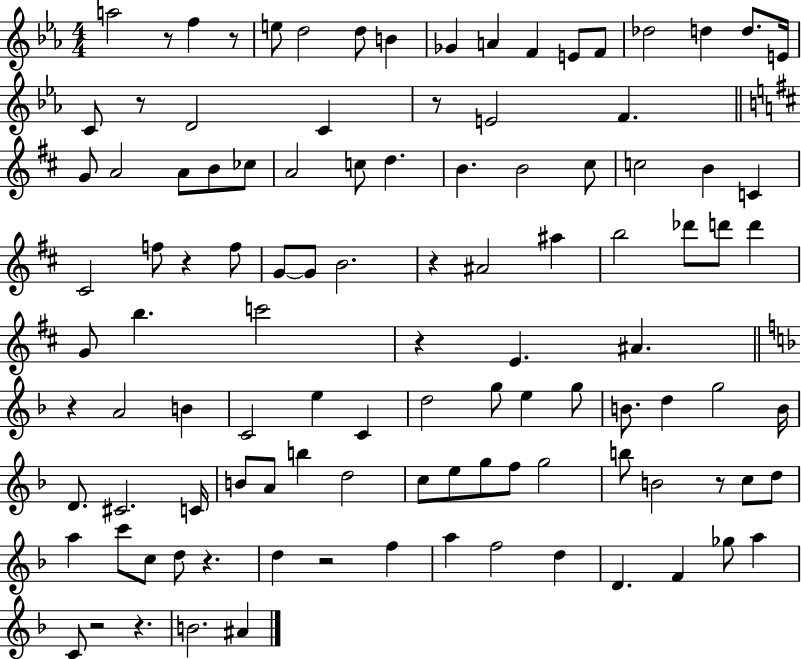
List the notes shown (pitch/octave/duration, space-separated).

A5/h R/e F5/q R/e E5/e D5/h D5/e B4/q Gb4/q A4/q F4/q E4/e F4/e Db5/h D5/q D5/e. E4/s C4/e R/e D4/h C4/q R/e E4/h F4/q. G4/e A4/h A4/e B4/e Cb5/e A4/h C5/e D5/q. B4/q. B4/h C#5/e C5/h B4/q C4/q C#4/h F5/e R/q F5/e G4/e G4/e B4/h. R/q A#4/h A#5/q B5/h Db6/e D6/e D6/q G4/e B5/q. C6/h R/q E4/q. A#4/q. R/q A4/h B4/q C4/h E5/q C4/q D5/h G5/e E5/q G5/e B4/e. D5/q G5/h B4/s D4/e. C#4/h. C4/s B4/e A4/e B5/q D5/h C5/e E5/e G5/e F5/e G5/h B5/e B4/h R/e C5/e D5/e A5/q C6/e C5/e D5/e R/q. D5/q R/h F5/q A5/q F5/h D5/q D4/q. F4/q Gb5/e A5/q C4/e R/h R/q. B4/h. A#4/q